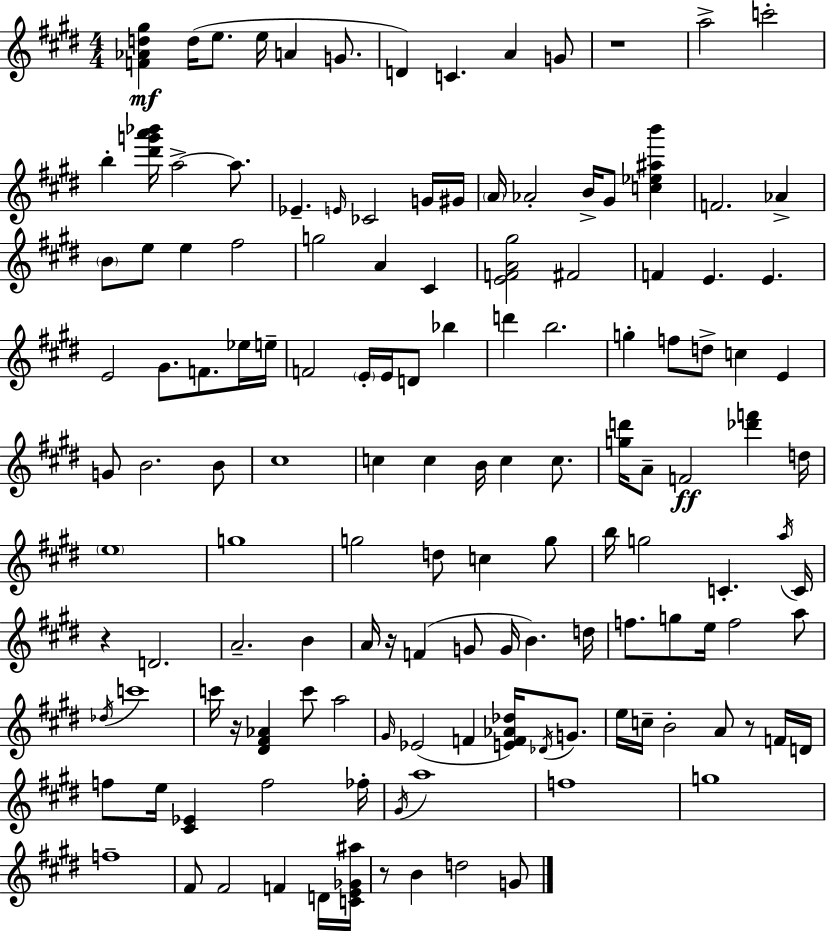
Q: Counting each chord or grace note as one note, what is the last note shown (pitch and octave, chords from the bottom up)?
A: G4